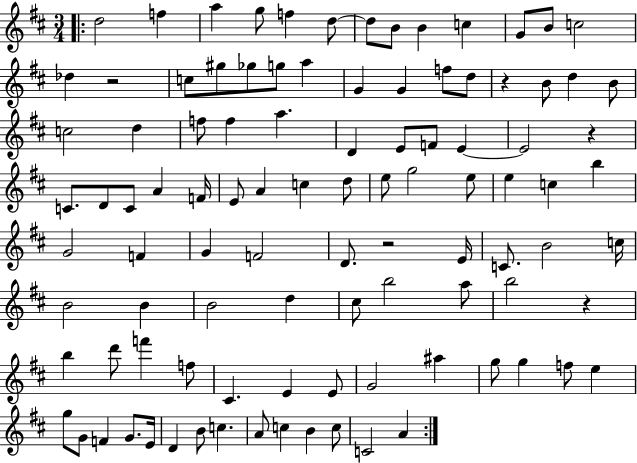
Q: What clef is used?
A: treble